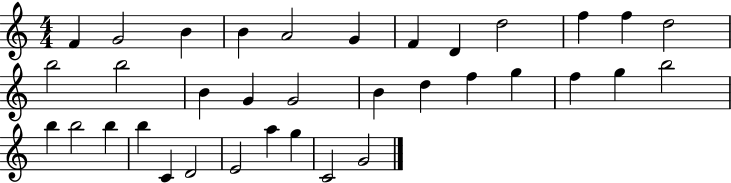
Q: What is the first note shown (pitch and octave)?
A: F4